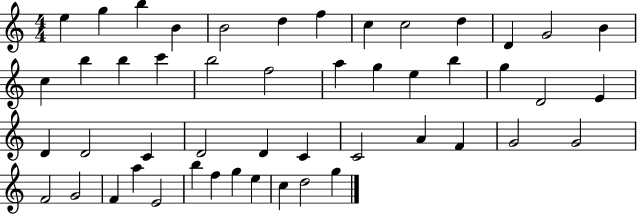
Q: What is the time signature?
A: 4/4